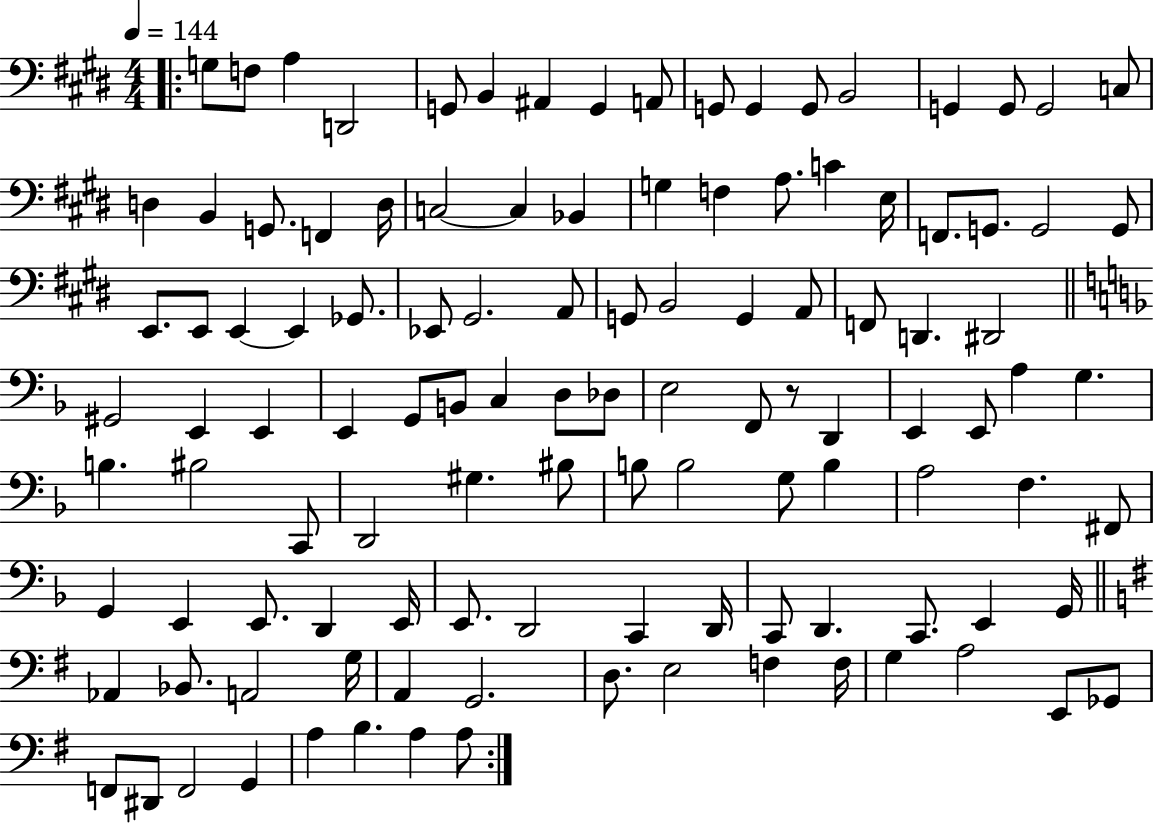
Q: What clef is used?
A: bass